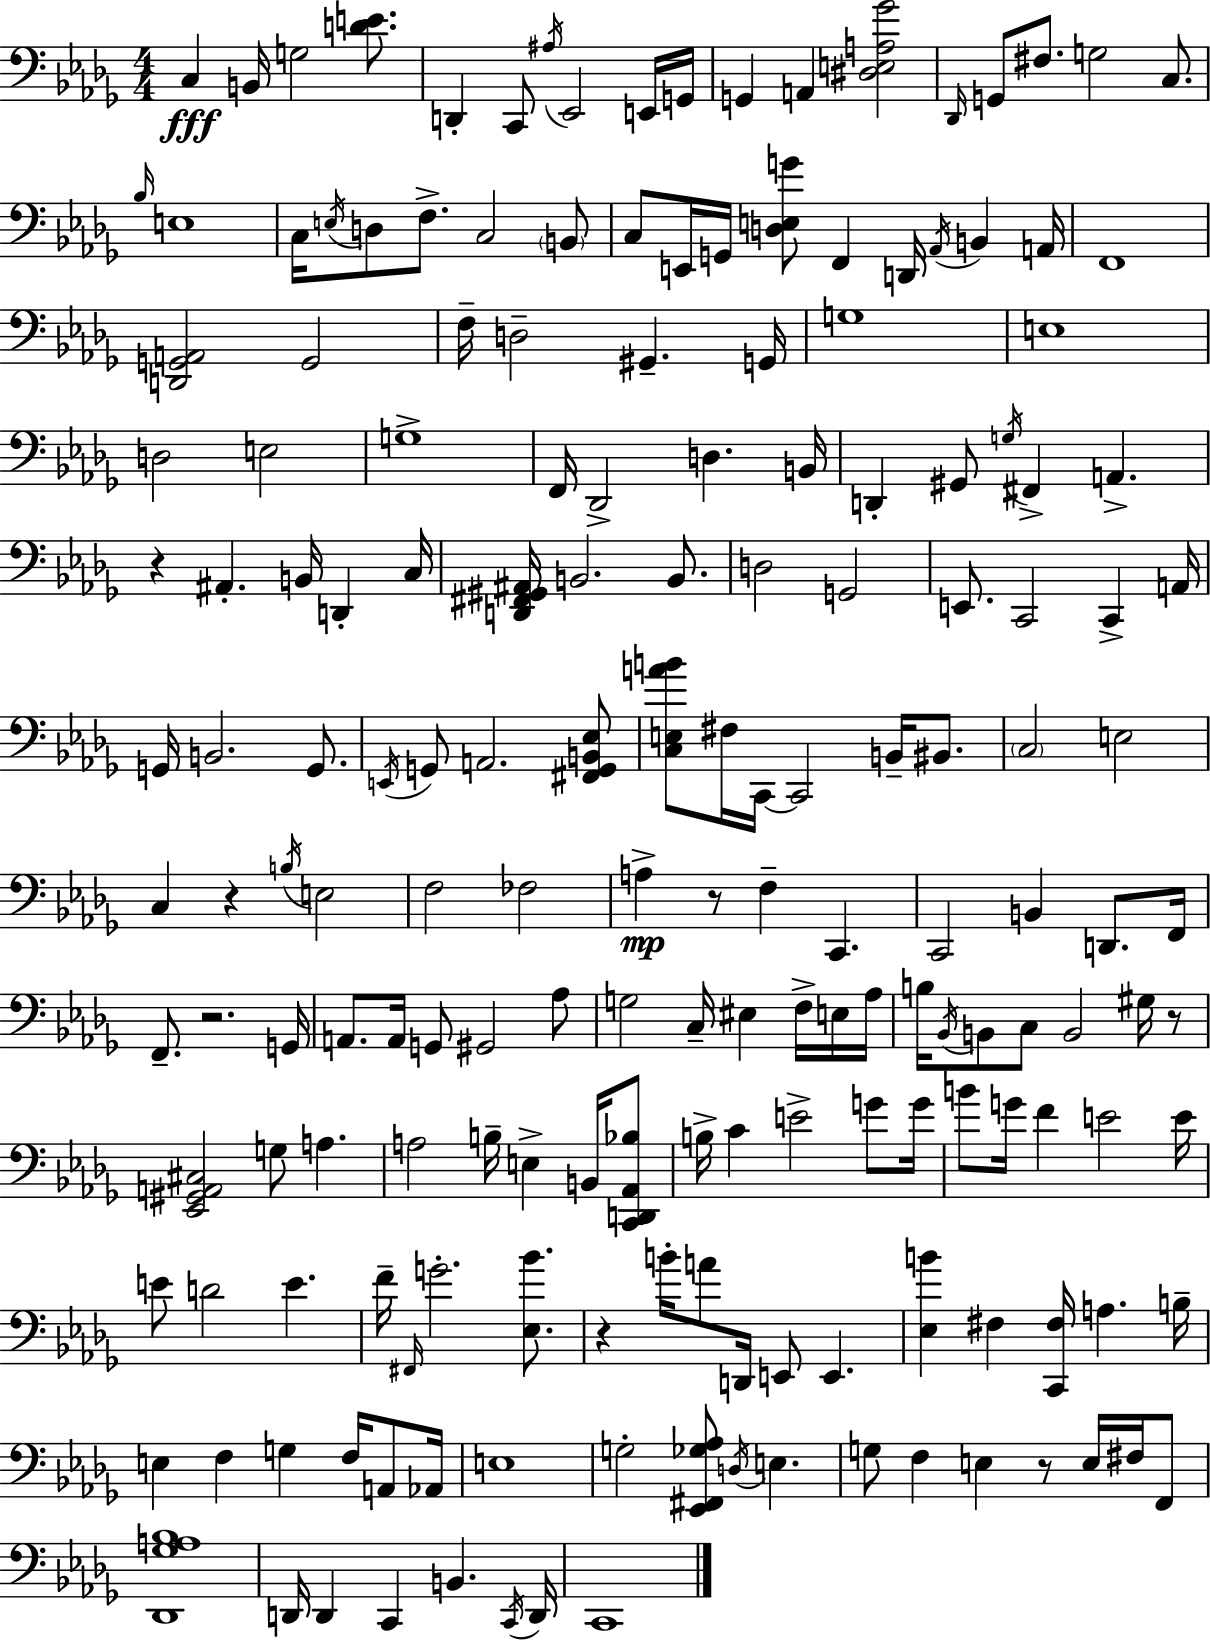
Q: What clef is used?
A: bass